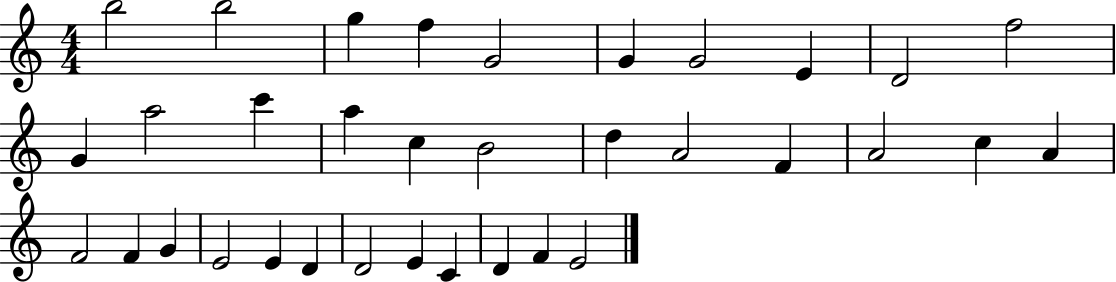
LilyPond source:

{
  \clef treble
  \numericTimeSignature
  \time 4/4
  \key c \major
  b''2 b''2 | g''4 f''4 g'2 | g'4 g'2 e'4 | d'2 f''2 | \break g'4 a''2 c'''4 | a''4 c''4 b'2 | d''4 a'2 f'4 | a'2 c''4 a'4 | \break f'2 f'4 g'4 | e'2 e'4 d'4 | d'2 e'4 c'4 | d'4 f'4 e'2 | \break \bar "|."
}